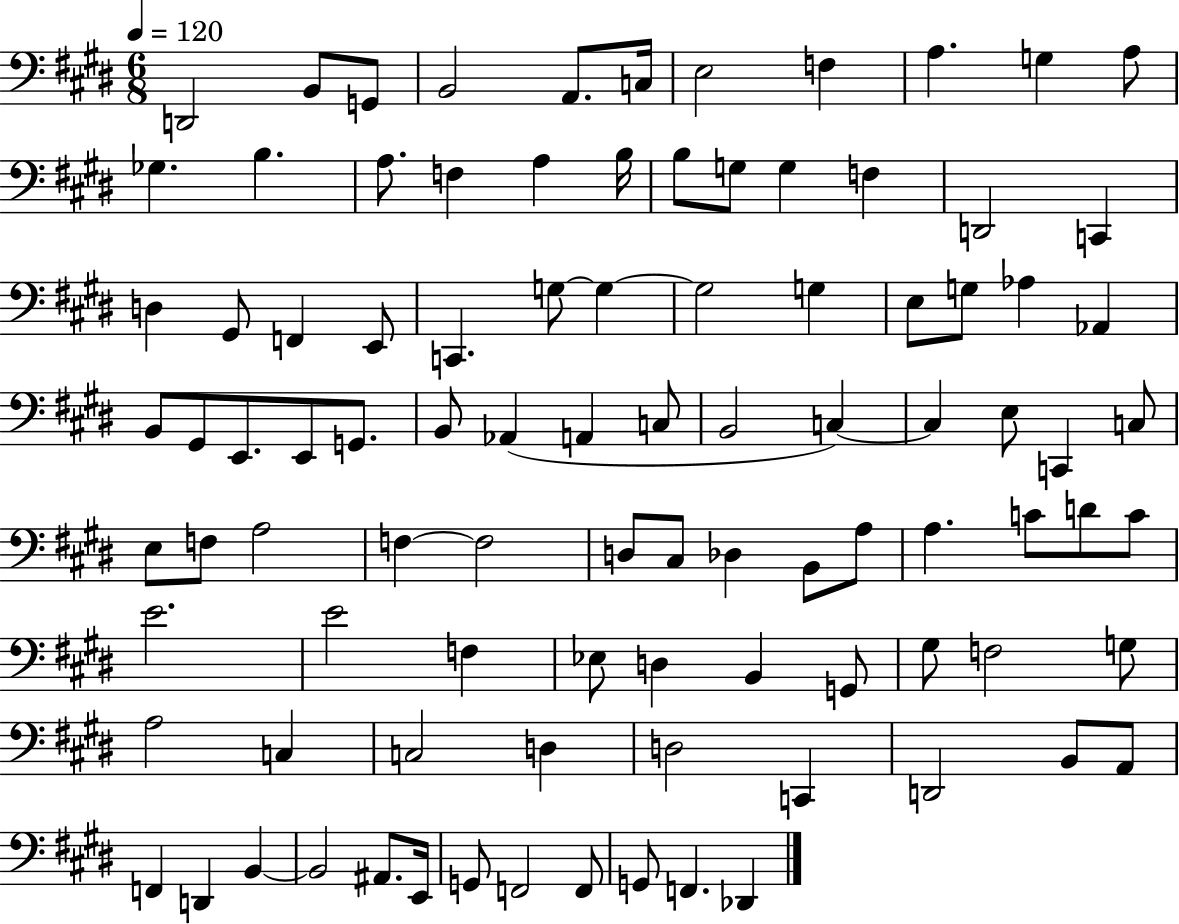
{
  \clef bass
  \numericTimeSignature
  \time 6/8
  \key e \major
  \tempo 4 = 120
  d,2 b,8 g,8 | b,2 a,8. c16 | e2 f4 | a4. g4 a8 | \break ges4. b4. | a8. f4 a4 b16 | b8 g8 g4 f4 | d,2 c,4 | \break d4 gis,8 f,4 e,8 | c,4. g8~ g4~ | g2 g4 | e8 g8 aes4 aes,4 | \break b,8 gis,8 e,8. e,8 g,8. | b,8 aes,4( a,4 c8 | b,2 c4~) | c4 e8 c,4 c8 | \break e8 f8 a2 | f4~ f2 | d8 cis8 des4 b,8 a8 | a4. c'8 d'8 c'8 | \break e'2. | e'2 f4 | ees8 d4 b,4 g,8 | gis8 f2 g8 | \break a2 c4 | c2 d4 | d2 c,4 | d,2 b,8 a,8 | \break f,4 d,4 b,4~ | b,2 ais,8. e,16 | g,8 f,2 f,8 | g,8 f,4. des,4 | \break \bar "|."
}